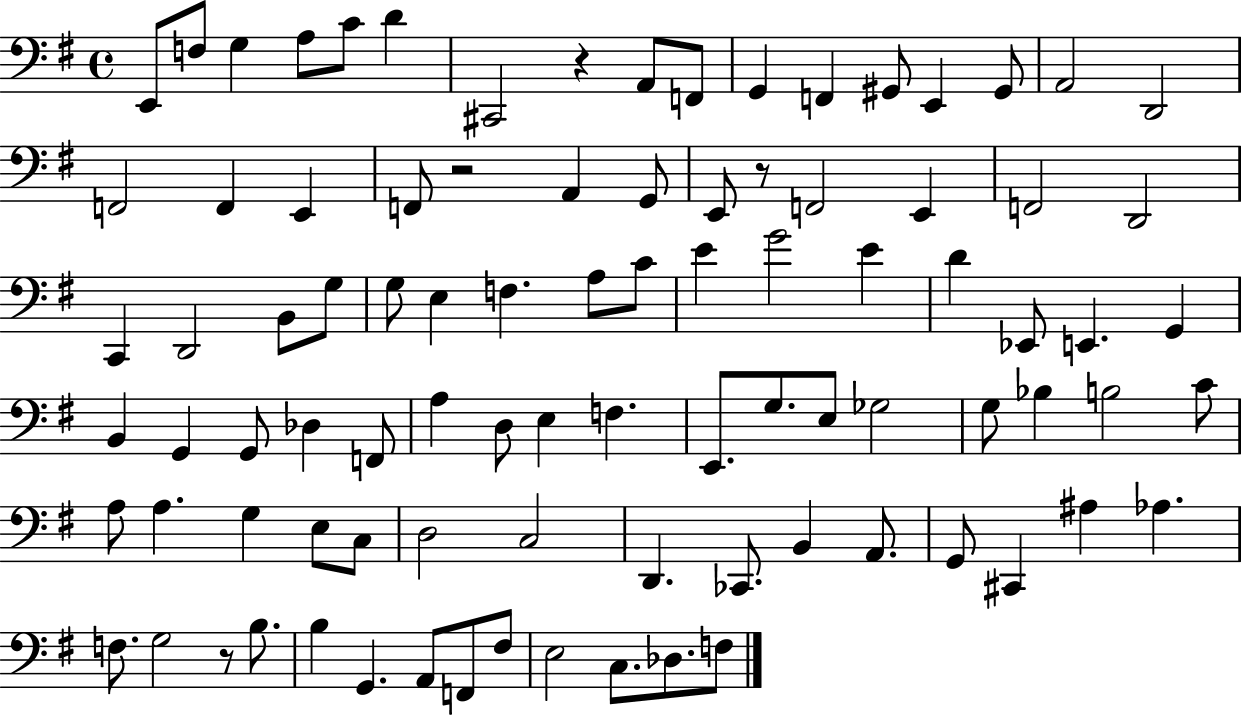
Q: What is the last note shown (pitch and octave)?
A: F3